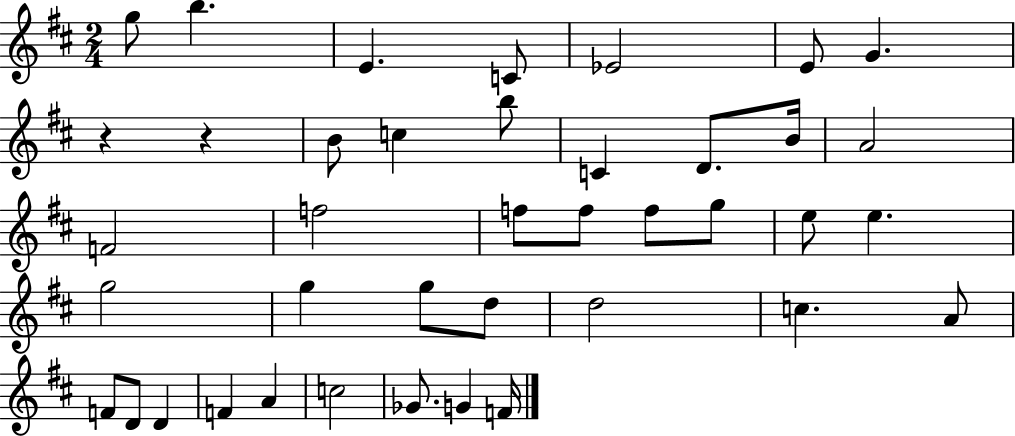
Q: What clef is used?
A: treble